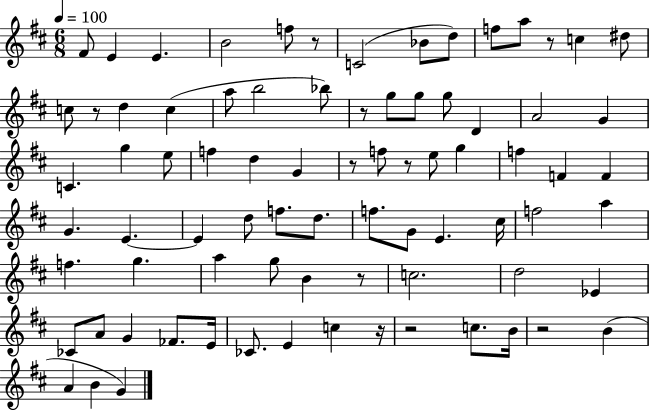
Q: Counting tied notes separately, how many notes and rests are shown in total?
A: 80